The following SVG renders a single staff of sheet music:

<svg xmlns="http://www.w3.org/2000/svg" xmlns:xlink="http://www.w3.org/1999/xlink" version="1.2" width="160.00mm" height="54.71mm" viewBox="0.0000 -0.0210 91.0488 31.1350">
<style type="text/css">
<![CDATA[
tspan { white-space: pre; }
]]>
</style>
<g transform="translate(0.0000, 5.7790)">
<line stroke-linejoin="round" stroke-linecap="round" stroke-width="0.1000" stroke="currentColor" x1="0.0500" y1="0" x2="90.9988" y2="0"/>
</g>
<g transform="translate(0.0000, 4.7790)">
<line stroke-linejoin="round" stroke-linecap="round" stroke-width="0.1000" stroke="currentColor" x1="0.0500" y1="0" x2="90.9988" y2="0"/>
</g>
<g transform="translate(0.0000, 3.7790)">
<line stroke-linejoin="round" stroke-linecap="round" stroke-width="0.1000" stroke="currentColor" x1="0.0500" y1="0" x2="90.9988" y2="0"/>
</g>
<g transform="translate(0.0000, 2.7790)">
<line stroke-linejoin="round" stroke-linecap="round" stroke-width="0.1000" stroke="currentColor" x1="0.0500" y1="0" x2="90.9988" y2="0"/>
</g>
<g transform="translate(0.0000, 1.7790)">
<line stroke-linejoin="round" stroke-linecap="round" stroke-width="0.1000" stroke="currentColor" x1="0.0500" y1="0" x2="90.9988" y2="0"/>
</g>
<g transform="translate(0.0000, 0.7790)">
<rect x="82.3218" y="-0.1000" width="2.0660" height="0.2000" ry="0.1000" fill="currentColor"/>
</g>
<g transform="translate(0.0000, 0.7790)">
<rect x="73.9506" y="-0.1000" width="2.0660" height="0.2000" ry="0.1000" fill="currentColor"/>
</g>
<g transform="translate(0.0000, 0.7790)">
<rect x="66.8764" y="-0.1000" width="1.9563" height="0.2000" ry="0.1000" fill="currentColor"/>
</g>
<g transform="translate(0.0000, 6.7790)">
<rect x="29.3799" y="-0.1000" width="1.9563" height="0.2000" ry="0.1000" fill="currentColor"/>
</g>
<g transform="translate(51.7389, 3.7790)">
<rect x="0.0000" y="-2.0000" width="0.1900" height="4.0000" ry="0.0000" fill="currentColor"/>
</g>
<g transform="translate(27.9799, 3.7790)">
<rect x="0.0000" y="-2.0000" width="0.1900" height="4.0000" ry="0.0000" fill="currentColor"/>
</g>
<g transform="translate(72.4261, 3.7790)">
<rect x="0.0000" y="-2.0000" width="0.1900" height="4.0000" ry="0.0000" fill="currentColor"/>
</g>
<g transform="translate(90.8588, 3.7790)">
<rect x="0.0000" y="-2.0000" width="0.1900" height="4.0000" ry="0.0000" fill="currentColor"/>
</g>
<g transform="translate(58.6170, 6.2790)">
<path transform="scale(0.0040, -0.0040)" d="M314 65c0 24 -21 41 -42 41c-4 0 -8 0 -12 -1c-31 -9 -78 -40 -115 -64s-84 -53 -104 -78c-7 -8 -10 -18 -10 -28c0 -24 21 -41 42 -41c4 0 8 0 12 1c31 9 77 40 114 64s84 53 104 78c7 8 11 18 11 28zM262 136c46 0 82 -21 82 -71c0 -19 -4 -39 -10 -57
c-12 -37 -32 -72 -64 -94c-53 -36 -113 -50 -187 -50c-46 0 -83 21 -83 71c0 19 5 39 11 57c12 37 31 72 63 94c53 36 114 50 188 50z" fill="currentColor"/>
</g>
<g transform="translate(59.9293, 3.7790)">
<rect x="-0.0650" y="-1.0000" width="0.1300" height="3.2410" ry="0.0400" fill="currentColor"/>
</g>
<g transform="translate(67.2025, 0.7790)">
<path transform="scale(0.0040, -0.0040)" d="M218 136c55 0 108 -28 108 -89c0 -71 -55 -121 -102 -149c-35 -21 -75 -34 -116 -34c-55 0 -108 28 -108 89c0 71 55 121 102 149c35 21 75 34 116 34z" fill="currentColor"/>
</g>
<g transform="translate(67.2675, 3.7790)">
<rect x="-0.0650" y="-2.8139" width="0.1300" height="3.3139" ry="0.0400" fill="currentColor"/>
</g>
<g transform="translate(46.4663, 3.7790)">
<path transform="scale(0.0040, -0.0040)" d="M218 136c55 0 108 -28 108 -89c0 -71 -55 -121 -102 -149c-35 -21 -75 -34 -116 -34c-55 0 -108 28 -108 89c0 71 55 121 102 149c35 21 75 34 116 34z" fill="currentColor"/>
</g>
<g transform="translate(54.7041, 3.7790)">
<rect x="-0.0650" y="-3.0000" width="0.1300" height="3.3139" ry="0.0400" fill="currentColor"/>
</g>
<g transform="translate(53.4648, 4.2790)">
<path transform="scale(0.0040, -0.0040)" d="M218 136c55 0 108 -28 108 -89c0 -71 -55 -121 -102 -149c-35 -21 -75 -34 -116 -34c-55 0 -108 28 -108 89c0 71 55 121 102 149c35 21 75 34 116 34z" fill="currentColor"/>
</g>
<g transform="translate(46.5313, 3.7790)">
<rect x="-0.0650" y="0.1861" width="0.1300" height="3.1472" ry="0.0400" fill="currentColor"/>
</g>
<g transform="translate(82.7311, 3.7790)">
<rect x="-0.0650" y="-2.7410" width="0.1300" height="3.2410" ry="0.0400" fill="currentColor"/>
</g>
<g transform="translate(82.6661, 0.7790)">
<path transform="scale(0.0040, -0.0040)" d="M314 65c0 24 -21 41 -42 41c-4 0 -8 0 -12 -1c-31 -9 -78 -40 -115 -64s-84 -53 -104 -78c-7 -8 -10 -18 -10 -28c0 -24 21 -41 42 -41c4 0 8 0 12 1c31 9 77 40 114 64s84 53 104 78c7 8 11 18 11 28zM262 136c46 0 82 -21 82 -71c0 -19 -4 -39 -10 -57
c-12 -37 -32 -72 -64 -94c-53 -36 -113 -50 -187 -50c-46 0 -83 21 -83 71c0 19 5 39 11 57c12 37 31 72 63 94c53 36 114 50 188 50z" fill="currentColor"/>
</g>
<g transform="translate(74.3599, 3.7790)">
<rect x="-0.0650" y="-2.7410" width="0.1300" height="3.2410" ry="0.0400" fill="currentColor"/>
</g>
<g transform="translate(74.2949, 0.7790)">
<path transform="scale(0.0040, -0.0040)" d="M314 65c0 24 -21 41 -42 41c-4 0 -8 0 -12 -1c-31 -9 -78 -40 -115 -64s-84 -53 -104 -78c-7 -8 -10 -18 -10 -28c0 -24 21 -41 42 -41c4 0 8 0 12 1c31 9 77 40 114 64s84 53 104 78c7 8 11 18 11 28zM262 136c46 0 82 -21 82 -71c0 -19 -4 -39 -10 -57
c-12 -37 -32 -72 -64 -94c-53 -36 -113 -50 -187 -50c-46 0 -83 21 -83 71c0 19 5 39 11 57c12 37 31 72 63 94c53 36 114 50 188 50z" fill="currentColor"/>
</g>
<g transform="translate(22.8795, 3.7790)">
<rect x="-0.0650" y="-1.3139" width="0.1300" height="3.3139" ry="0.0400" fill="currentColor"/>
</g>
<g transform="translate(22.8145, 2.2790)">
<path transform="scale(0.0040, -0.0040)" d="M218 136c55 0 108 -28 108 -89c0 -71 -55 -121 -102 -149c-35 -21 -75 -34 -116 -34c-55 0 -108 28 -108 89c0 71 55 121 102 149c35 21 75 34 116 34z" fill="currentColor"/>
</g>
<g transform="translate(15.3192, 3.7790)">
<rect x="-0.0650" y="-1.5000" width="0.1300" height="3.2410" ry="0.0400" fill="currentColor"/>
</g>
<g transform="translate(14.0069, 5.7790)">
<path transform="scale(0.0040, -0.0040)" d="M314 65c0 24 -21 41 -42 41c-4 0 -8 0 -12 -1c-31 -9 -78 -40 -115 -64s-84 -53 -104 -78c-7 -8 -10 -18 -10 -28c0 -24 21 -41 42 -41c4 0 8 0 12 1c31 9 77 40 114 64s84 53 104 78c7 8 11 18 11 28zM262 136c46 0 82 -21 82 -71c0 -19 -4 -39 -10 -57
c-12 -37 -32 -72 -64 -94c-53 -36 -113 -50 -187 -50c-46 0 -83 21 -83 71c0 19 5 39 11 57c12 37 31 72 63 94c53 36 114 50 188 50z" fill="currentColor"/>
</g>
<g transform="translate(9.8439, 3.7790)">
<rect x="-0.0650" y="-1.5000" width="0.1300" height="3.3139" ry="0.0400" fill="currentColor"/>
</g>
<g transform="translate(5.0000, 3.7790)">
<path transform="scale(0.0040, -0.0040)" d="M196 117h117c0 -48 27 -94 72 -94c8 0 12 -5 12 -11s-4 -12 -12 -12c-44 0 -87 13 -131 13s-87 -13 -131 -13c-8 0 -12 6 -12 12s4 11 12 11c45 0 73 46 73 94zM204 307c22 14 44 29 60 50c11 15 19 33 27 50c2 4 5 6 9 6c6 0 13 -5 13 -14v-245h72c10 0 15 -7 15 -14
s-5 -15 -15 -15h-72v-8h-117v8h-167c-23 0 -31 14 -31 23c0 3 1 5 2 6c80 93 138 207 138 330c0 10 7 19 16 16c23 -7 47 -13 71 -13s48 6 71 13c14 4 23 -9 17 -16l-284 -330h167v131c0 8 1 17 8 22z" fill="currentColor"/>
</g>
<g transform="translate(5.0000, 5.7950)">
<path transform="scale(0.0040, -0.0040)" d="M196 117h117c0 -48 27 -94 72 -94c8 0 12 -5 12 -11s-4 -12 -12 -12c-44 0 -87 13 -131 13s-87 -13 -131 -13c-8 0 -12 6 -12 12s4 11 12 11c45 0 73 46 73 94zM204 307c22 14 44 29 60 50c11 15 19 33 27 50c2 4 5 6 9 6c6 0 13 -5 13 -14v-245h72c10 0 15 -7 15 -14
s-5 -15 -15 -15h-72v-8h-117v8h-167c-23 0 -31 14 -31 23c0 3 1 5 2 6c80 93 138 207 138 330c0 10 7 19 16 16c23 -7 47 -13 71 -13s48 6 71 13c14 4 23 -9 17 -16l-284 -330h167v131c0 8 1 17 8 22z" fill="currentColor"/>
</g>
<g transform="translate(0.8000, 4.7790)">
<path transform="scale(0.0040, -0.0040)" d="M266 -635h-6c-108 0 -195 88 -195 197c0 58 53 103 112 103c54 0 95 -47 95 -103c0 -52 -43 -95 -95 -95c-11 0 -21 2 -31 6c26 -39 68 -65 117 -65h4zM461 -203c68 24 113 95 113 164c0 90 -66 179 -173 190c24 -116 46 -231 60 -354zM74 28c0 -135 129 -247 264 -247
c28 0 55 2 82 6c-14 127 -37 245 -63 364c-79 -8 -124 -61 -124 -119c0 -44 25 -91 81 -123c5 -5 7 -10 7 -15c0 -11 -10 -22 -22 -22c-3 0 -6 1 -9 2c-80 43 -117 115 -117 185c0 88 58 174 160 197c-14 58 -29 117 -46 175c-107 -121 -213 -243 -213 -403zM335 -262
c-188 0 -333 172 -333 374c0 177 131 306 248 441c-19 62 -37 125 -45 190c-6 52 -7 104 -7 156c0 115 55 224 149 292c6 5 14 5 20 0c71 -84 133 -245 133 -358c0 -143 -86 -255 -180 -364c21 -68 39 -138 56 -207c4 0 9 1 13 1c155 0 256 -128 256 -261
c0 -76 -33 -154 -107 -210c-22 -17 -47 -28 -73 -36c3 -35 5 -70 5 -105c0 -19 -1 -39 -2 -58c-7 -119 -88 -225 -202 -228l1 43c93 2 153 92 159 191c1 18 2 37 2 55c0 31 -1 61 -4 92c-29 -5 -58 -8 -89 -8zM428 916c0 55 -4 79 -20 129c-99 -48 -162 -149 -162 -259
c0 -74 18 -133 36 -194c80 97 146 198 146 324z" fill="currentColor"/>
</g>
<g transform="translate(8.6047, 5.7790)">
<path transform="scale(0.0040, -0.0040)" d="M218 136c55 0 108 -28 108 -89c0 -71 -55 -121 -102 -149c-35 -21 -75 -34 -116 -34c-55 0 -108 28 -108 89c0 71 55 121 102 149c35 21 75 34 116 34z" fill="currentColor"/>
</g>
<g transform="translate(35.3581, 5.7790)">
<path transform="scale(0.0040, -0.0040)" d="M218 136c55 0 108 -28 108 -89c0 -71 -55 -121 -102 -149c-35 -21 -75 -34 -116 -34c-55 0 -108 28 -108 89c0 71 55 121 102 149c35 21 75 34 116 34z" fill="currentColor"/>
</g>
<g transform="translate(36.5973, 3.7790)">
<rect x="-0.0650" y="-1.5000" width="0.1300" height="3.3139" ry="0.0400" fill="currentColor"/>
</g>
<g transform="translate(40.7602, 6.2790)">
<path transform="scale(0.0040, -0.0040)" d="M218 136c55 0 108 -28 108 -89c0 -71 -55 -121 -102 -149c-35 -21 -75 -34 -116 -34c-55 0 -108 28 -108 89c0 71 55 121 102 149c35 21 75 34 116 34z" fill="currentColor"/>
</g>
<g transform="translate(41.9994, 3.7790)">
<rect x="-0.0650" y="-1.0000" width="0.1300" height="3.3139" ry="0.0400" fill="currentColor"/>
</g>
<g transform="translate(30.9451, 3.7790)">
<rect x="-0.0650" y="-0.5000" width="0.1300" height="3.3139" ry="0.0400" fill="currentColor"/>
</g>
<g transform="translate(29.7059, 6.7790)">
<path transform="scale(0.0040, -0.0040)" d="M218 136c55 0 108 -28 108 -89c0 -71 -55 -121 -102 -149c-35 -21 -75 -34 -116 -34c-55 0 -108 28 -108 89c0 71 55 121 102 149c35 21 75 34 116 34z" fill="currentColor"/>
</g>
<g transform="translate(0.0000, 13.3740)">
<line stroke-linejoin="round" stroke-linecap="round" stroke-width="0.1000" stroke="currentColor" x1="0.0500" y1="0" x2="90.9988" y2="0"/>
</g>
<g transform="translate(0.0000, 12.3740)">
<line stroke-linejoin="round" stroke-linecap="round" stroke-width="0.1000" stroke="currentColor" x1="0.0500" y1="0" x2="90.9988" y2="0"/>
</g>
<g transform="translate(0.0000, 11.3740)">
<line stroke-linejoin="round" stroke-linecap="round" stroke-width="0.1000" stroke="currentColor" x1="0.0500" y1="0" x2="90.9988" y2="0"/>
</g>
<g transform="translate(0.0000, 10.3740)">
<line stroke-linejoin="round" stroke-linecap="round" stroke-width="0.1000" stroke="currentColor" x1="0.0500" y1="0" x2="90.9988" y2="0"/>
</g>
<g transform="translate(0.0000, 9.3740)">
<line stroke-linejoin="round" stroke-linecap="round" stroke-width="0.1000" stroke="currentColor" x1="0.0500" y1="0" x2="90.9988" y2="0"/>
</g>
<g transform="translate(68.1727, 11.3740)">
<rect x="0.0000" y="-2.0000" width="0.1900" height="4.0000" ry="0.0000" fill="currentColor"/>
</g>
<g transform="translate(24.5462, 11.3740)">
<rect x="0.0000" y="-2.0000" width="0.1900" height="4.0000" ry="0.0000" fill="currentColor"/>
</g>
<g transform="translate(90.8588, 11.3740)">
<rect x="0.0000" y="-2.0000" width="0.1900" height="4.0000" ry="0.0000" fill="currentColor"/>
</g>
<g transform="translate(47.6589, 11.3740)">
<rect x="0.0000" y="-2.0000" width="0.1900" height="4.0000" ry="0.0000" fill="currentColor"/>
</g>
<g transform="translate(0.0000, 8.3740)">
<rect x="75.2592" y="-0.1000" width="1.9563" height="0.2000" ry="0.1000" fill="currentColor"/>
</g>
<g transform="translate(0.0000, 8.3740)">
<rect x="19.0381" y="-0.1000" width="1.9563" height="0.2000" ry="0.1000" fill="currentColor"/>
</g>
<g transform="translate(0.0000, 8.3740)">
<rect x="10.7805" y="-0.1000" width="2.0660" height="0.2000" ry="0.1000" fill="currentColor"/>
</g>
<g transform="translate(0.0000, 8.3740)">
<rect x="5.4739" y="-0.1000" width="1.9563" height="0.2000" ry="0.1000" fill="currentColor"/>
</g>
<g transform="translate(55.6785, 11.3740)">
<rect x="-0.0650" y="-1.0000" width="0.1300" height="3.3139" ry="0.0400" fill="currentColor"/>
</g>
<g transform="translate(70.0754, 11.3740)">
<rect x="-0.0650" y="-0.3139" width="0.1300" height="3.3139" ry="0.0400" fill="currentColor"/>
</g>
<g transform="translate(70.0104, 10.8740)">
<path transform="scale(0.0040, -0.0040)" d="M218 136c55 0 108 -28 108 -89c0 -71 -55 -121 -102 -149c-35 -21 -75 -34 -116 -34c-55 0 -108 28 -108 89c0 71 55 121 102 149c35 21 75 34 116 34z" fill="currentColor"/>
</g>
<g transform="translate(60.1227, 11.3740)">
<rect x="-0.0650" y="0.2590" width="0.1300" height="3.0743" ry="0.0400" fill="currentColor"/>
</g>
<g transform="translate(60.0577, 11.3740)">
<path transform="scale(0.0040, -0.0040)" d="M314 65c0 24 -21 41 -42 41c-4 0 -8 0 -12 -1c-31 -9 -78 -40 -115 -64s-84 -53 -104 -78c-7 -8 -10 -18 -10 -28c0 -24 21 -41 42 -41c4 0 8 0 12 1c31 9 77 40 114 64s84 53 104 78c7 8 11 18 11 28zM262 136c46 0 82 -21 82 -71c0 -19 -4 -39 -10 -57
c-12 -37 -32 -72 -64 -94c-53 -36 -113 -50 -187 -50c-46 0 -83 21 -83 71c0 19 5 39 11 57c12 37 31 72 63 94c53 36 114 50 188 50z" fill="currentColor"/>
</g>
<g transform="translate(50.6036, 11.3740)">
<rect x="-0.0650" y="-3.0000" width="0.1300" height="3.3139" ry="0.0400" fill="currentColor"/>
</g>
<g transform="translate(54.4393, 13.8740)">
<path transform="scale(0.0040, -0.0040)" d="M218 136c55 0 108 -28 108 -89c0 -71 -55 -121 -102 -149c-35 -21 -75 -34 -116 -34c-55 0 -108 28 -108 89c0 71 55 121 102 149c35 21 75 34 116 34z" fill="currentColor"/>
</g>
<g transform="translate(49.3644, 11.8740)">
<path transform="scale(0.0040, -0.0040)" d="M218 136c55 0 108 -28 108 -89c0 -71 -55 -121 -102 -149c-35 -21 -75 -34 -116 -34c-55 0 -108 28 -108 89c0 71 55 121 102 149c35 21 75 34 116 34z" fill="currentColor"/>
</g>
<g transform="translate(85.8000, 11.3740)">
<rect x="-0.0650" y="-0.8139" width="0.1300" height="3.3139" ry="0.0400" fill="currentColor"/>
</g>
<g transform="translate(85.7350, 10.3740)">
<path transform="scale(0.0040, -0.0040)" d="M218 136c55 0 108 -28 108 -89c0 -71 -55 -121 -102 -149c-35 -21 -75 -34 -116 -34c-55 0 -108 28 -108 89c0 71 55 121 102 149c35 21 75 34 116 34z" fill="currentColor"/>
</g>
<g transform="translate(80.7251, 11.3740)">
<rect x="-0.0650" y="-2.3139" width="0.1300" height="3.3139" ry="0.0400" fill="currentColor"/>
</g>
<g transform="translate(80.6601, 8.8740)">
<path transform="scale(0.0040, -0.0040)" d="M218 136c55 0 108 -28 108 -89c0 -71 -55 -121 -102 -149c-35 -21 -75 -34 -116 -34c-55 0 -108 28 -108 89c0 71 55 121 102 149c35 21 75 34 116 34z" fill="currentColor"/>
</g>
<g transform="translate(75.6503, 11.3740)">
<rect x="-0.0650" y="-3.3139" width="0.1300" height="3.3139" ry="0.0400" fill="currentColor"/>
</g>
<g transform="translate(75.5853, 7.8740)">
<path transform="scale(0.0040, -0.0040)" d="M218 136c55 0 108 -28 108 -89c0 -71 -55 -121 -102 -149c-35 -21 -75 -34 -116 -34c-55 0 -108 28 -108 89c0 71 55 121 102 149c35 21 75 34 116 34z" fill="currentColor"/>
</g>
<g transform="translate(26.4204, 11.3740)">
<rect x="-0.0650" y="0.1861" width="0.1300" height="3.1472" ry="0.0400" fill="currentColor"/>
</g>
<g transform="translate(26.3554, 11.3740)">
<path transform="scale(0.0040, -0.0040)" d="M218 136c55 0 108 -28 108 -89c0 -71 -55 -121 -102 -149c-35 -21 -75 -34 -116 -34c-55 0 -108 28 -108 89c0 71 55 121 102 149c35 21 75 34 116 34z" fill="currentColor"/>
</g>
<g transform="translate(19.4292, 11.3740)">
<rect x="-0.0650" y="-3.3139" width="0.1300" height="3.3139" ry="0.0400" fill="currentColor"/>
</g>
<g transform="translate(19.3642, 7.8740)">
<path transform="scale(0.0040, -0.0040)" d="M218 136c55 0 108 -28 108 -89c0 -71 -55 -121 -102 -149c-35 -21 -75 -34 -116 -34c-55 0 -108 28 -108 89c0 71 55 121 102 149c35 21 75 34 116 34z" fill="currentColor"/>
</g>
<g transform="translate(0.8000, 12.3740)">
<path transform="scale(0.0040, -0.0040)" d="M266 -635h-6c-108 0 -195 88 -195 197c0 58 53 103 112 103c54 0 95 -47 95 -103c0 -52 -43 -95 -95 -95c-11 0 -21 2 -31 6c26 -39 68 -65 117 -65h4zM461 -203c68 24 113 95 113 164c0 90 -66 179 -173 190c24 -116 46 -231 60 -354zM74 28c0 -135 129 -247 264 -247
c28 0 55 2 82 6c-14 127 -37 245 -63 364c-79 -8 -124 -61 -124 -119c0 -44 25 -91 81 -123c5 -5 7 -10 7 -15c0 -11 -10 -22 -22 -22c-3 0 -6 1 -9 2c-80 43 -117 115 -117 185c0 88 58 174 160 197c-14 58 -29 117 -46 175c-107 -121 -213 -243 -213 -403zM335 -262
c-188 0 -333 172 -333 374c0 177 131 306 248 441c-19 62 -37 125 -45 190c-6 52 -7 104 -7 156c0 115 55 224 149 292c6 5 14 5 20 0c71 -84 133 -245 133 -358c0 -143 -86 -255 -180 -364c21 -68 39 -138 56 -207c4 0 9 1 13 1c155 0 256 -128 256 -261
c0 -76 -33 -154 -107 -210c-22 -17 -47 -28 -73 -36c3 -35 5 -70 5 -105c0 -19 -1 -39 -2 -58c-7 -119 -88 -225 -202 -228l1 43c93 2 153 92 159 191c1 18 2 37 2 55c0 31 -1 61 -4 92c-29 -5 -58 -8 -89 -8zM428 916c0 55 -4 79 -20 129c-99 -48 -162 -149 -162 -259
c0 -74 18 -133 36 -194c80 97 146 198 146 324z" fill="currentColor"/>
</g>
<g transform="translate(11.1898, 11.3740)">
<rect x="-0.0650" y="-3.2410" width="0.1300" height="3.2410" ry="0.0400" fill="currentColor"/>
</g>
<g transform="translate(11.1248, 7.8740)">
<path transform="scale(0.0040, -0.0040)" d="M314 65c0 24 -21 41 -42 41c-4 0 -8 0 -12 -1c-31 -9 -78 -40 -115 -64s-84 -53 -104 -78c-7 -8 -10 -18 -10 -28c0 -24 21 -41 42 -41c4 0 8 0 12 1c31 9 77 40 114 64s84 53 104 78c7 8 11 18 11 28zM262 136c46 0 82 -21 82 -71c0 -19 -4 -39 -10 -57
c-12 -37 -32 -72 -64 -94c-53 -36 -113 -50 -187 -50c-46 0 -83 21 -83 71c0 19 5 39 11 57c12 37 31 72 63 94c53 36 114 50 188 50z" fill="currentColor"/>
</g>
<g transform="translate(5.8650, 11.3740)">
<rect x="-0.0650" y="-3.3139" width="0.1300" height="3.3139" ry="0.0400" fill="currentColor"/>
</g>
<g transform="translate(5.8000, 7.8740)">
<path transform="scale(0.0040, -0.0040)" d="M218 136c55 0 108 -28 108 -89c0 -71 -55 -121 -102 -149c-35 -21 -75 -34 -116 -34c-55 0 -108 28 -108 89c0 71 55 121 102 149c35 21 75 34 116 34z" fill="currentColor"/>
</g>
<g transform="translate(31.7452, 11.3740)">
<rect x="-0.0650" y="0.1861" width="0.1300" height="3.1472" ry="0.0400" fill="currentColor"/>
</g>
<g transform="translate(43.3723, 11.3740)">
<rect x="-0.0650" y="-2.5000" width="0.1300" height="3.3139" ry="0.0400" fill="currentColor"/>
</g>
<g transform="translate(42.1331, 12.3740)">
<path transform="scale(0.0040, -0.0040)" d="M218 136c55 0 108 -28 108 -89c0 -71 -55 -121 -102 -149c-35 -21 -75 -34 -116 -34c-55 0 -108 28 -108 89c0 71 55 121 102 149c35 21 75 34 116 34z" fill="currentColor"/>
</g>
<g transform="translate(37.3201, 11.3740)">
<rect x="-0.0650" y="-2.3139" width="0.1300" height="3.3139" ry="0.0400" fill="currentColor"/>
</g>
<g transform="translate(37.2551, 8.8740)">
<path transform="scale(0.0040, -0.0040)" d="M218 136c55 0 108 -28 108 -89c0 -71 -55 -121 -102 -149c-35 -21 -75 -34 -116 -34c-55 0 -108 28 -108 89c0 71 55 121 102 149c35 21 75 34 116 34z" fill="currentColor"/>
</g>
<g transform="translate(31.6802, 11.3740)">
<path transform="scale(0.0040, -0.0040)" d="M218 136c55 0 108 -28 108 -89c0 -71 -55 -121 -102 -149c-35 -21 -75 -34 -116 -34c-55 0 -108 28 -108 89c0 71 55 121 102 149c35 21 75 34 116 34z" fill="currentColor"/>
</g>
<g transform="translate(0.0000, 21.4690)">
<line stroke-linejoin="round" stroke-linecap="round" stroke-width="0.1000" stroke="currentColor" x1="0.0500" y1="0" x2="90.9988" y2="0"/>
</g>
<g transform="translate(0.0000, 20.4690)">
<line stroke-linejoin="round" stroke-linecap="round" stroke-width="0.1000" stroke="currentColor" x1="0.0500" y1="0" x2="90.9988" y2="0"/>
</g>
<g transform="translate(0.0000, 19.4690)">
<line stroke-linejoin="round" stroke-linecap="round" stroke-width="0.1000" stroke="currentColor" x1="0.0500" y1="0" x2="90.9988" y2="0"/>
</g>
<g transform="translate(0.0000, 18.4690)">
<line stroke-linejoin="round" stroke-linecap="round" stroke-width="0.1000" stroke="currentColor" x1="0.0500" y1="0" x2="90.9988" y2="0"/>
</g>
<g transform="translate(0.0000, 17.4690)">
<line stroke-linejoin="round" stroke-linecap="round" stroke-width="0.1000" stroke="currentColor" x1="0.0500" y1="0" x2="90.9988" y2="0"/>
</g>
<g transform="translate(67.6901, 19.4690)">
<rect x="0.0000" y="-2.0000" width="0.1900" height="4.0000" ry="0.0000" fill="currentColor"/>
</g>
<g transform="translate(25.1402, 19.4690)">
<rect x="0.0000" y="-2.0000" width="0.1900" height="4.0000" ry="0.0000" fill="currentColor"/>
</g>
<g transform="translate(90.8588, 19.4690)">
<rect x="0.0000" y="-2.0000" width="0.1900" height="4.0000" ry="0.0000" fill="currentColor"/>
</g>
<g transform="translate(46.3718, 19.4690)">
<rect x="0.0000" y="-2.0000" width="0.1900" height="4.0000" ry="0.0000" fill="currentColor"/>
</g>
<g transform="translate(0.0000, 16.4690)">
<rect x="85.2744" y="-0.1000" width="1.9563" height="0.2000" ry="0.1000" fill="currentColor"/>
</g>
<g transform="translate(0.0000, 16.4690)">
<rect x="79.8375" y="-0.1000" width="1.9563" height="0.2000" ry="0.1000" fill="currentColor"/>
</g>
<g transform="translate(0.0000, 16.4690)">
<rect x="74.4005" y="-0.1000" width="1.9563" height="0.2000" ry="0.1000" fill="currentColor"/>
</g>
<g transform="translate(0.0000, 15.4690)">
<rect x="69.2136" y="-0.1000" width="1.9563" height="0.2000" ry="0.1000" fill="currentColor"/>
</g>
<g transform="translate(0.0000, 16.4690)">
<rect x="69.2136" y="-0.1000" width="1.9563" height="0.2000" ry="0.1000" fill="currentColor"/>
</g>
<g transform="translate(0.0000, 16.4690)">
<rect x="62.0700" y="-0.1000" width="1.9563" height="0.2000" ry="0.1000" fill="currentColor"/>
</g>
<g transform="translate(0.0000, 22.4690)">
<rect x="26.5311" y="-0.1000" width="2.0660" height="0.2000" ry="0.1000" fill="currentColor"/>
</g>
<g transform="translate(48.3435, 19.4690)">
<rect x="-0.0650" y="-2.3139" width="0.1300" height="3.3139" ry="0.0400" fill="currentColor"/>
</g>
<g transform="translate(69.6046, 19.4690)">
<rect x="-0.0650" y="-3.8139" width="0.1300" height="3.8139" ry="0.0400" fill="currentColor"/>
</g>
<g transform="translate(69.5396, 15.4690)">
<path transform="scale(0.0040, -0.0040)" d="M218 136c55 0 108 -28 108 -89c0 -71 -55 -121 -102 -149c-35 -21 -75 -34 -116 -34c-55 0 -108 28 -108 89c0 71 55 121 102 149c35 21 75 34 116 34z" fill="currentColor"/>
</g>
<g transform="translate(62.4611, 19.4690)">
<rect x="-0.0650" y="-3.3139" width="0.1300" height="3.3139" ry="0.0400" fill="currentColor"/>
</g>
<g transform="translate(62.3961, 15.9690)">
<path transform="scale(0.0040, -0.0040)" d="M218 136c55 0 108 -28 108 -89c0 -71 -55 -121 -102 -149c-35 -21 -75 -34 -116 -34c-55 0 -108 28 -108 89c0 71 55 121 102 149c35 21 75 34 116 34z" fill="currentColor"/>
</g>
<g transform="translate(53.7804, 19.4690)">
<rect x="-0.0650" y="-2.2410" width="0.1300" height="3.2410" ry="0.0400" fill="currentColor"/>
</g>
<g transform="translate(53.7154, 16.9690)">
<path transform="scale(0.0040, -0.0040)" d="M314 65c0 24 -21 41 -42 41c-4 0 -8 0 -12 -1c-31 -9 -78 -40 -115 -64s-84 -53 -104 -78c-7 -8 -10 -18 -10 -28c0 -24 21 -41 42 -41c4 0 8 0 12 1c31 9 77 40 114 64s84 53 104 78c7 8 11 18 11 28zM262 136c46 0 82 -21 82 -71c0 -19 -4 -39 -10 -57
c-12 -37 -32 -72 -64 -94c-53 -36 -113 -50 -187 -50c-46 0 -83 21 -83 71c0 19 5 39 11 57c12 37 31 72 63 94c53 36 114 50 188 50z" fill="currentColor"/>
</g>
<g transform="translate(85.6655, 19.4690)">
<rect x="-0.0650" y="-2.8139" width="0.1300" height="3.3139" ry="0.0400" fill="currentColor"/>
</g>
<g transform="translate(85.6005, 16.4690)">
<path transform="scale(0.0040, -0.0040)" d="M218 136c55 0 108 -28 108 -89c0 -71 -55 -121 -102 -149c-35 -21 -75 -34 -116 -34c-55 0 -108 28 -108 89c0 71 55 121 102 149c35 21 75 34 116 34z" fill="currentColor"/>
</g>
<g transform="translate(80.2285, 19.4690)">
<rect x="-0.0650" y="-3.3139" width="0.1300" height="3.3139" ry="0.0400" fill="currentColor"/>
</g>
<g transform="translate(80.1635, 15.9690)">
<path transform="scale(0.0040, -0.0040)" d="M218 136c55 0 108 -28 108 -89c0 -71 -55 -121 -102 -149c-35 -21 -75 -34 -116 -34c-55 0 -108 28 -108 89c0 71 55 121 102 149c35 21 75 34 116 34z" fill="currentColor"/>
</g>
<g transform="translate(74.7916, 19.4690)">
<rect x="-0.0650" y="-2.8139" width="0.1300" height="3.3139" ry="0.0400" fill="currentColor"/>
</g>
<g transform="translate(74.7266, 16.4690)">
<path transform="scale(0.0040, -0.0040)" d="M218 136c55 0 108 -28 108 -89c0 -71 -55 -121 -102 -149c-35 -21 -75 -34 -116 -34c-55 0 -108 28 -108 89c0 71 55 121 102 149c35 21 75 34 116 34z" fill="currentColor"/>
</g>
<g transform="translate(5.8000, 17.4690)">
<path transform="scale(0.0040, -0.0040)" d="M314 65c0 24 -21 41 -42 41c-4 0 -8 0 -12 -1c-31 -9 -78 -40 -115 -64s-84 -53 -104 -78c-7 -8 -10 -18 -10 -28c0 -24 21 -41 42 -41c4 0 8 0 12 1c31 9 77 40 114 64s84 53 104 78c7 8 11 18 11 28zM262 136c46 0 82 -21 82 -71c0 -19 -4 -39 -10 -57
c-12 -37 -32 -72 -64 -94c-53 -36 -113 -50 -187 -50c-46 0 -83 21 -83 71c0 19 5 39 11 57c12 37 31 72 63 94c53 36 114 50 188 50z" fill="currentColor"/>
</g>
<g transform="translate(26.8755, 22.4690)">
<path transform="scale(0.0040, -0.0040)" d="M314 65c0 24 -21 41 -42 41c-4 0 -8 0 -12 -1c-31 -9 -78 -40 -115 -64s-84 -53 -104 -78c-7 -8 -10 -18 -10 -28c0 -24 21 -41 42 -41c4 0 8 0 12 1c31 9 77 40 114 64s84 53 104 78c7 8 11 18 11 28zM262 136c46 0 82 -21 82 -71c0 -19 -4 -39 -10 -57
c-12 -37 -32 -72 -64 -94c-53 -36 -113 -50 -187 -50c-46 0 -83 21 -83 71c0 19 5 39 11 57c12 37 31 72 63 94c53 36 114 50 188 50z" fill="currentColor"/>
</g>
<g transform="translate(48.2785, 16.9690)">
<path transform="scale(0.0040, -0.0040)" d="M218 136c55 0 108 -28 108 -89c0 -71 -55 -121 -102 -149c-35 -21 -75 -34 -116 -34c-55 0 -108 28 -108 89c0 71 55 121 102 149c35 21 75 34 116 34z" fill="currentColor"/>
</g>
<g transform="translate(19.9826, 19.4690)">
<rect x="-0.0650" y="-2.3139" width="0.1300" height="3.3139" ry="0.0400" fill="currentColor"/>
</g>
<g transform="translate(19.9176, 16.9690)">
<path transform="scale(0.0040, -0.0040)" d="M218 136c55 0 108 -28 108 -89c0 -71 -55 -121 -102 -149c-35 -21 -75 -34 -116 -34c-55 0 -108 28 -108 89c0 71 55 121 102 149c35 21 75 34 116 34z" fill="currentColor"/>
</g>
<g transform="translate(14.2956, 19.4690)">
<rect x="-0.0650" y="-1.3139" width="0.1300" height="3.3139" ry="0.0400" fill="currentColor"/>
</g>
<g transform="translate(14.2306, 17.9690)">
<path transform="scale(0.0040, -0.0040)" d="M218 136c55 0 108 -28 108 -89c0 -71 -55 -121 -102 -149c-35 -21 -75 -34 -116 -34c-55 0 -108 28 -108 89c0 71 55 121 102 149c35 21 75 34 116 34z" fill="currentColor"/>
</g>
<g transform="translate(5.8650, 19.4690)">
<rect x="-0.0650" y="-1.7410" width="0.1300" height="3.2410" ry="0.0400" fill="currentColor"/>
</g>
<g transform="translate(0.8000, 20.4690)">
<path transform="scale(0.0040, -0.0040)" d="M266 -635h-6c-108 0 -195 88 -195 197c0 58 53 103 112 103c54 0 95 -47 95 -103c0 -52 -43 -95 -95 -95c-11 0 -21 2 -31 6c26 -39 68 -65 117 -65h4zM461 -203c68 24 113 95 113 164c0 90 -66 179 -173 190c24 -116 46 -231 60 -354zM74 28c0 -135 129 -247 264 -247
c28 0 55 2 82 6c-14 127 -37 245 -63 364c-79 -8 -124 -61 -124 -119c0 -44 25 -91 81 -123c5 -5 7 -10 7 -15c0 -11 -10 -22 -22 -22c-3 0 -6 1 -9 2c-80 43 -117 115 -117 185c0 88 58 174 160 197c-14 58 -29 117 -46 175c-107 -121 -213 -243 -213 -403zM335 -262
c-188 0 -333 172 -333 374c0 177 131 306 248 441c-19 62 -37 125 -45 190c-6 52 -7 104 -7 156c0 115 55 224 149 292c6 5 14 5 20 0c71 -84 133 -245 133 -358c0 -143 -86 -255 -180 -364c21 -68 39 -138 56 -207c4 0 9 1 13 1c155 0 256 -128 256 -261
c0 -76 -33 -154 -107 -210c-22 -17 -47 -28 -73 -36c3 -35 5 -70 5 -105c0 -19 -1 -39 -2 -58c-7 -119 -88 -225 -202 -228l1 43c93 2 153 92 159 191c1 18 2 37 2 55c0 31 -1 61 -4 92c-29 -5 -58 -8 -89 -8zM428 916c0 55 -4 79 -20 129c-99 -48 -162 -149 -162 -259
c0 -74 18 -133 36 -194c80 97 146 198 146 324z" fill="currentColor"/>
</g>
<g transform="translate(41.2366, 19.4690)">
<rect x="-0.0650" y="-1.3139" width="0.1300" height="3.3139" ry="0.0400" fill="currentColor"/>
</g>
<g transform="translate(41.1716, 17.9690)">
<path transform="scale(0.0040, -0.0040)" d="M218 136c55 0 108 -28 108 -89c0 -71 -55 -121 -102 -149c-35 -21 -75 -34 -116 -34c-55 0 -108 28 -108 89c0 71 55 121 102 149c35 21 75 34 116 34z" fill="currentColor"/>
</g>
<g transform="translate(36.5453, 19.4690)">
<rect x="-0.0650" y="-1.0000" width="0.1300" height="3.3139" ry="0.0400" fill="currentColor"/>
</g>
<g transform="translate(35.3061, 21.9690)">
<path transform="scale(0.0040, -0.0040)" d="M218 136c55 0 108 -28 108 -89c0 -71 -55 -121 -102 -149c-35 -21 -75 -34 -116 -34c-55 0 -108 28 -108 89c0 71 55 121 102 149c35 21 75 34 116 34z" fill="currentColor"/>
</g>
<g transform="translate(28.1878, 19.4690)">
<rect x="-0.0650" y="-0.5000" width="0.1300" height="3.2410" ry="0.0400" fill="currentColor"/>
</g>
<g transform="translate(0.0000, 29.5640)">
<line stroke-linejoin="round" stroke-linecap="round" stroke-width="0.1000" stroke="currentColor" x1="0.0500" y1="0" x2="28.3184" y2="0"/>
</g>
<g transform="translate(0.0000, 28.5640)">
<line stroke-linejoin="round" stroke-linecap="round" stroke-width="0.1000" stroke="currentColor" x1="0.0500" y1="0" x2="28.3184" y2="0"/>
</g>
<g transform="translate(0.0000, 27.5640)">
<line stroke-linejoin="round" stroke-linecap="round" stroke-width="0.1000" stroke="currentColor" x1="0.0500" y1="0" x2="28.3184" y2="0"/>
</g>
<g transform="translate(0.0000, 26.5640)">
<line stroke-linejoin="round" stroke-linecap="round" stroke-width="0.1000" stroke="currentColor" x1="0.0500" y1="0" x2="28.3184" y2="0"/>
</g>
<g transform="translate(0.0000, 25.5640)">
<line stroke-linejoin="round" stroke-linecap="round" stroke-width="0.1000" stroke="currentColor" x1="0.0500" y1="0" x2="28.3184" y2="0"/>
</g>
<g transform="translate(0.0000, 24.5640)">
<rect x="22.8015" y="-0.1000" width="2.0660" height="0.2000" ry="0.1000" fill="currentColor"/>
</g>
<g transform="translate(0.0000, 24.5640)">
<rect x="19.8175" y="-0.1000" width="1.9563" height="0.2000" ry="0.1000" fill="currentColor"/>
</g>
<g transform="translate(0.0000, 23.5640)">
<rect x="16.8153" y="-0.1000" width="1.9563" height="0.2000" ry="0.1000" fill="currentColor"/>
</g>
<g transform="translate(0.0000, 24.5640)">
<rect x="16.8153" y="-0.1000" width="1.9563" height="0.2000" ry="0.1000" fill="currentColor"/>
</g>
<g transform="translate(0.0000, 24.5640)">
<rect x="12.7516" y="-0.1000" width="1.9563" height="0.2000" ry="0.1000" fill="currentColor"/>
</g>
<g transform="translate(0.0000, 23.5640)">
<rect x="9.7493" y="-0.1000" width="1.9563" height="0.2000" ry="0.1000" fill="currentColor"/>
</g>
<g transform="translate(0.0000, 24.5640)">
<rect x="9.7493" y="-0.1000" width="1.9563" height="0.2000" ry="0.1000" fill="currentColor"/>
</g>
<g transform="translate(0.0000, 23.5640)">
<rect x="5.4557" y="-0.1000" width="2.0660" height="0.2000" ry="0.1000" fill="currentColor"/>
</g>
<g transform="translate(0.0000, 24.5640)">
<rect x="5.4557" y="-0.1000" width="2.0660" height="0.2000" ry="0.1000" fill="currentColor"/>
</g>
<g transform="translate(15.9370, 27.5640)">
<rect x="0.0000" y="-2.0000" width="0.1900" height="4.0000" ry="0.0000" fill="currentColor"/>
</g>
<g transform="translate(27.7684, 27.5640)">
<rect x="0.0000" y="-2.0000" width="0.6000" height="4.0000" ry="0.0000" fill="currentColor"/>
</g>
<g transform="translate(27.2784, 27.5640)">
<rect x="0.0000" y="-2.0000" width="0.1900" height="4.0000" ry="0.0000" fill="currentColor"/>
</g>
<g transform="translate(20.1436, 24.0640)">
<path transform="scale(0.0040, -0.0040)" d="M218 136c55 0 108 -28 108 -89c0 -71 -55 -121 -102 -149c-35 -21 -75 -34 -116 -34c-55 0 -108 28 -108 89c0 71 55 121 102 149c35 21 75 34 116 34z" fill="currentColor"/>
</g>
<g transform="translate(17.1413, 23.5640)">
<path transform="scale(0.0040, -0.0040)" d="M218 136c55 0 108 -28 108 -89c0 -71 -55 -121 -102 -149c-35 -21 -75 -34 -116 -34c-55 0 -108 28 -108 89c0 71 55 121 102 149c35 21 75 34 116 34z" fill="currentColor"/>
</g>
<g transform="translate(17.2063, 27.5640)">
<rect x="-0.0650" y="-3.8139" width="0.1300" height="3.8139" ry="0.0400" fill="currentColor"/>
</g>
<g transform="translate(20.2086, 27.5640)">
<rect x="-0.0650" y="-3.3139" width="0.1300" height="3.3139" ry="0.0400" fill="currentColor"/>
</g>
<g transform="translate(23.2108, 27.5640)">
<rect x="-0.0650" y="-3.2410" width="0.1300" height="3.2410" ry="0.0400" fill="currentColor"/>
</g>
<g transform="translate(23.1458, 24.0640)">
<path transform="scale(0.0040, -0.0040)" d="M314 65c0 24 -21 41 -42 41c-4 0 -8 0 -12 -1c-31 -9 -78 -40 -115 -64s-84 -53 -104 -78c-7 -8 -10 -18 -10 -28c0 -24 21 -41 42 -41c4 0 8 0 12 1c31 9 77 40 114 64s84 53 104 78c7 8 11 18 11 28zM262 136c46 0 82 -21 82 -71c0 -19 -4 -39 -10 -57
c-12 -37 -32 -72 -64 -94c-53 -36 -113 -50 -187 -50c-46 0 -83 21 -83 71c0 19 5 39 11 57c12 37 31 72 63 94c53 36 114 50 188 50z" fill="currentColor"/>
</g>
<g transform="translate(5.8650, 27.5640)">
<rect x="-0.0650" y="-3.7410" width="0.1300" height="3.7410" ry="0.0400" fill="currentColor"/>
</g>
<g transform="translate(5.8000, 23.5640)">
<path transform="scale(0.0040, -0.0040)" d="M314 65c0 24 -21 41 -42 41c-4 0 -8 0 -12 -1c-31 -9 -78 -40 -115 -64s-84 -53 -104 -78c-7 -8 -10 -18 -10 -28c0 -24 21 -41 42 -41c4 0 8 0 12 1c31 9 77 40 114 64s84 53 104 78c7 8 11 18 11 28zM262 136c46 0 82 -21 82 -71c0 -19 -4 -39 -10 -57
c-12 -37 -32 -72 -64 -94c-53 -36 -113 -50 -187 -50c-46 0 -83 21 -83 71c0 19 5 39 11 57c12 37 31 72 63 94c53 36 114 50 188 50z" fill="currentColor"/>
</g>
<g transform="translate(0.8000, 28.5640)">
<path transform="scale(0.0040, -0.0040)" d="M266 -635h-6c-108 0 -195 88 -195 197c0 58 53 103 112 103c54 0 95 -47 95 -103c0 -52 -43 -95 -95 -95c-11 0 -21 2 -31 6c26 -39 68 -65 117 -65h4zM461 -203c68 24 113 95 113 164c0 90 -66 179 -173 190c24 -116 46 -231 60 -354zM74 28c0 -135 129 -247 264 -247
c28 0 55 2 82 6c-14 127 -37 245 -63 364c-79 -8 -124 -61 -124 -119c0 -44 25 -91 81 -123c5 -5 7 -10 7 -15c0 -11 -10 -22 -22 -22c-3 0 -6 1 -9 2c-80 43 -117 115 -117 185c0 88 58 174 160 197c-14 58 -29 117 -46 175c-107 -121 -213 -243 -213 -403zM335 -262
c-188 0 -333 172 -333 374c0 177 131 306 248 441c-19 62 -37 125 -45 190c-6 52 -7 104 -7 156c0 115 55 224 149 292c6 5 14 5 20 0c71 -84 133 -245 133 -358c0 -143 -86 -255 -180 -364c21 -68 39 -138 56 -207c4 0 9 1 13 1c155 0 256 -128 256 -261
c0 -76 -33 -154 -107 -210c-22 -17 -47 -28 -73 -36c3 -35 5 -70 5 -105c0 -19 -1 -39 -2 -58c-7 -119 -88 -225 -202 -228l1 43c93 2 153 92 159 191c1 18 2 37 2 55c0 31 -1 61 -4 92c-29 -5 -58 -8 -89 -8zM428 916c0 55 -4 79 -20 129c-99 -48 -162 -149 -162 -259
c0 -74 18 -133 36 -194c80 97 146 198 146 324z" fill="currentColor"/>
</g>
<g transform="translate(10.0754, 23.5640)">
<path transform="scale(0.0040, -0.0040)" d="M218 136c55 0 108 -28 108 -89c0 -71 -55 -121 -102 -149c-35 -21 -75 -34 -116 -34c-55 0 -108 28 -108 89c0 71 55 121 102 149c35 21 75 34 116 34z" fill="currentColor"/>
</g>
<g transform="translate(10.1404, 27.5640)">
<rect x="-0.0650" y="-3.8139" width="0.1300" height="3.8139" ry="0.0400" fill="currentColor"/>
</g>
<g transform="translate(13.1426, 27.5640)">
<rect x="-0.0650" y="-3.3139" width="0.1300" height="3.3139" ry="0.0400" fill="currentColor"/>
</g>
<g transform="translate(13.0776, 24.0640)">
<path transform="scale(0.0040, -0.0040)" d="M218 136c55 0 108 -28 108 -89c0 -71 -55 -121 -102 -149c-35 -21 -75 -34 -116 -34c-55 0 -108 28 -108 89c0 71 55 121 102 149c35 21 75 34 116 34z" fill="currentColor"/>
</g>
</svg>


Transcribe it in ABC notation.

X:1
T:
M:4/4
L:1/8
K:C
E2 E4 e2 | C2 E2 D2 B2 | A2 D4 a2 | a4 a4 |
b2 b4 b2 | B2 B2 g2 G2 | A2 D2 B4 | c2 b2 g2 d2 |
f4 e2 g2 | C4 D2 e2 | g2 g4 b2 | c'2 a2 b2 a2 |
c'4 c'2 b2 | c'2 b2 b4 |]